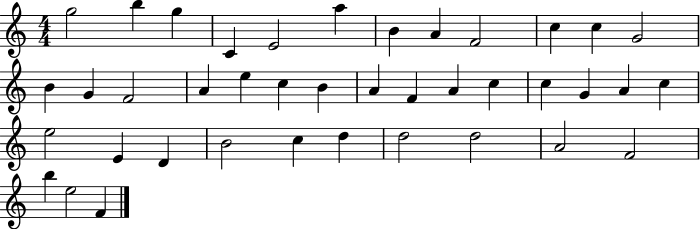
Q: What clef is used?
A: treble